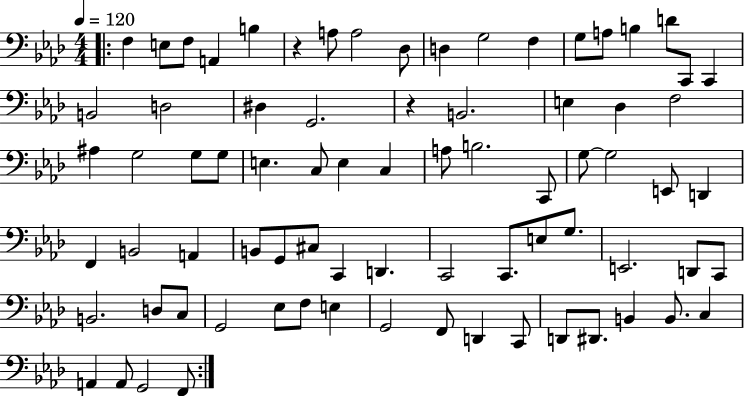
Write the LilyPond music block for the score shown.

{
  \clef bass
  \numericTimeSignature
  \time 4/4
  \key aes \major
  \tempo 4 = 120
  \repeat volta 2 { \bar ".|:" f4 e8 f8 a,4 b4 | r4 a8 a2 des8 | d4 g2 f4 | g8 a8 b4 d'8 c,8 c,4 | \break b,2 d2 | dis4 g,2. | r4 b,2. | e4 des4 f2 | \break ais4 g2 g8 g8 | e4. c8 e4 c4 | a8 b2. c,8 | g8~ g2 e,8 d,4 | \break f,4 b,2 a,4 | b,8 g,8 cis8 c,4 d,4. | c,2 c,8. e8 g8. | e,2. d,8 c,8 | \break b,2. d8 c8 | g,2 ees8 f8 e4 | g,2 f,8 d,4 c,8 | d,8 dis,8. b,4 b,8. c4 | \break a,4 a,8 g,2 f,8 | }
}